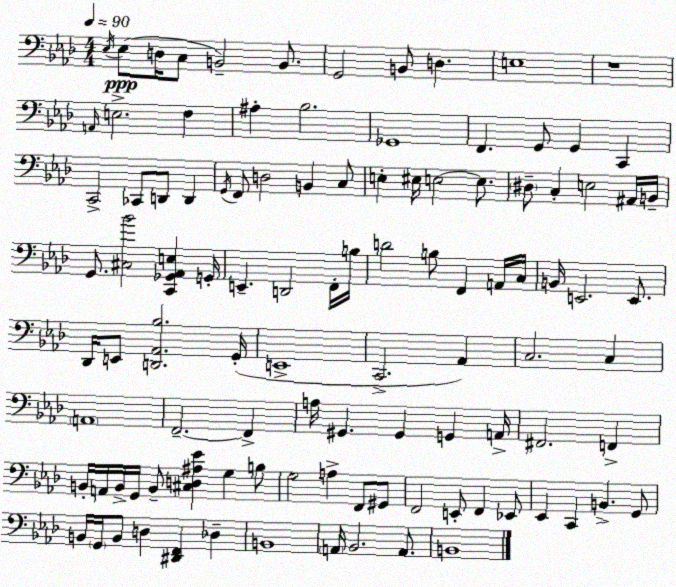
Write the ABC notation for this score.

X:1
T:
M:4/4
L:1/8
Q:1/4=90
K:Ab clef=bass
{/E,/2} (!ppp!E, =D,/2 C, !tenuto!=B,,4) =B,,3/2 | G,,4 =B,, =D,3 | =E,8 | z8 |
{=A,,/2} !accent!=E,6 F,2 | .^A,2 B,6 | _G,,8 | F,,3 G,, G,,2 C,,2 |
!accent!C,,4 _C,, =D,, =D,,2 | {/G,,/2} F,, =D,4 =B,,2 C, | .=E,2 ^E,/2 =E,4- =E,3/2 | !tenuto!^D, .C,2 =E,4 ^A,,/2 !tenuto!=B,,/2 |
G,,3/2 [^C,B]4 [=C,,_G,,A,,=E,]2 .=G,,/2 | !tenuto!=E,,3 =D,,4 .F,,/2 =B,/2 | =D4 =B, F,,2 =A,,/2 C,/2 | =B,,/2 =E,,6 =E,,3/2 |
D,,/2 =E,, [=D,,A,,B,]6 (.G,,/2 | !accent!=E,,8 | !accent!C,,6 A,,2) | C,6 C,2 |
=A,,8 | !tenuto!F,,6- !accent!F,,2 | =A,/2 ^G,,3 ^G,,2 =G,,2 !accent!=A,,/2 | ^F,,6 !accent!=F,,2 |
.=B,,/2 =A,,/2 !accent!=B,,/2 G,,/2 !tenuto!=B,, [^C,=D,^A,E]2 G,2 =B, | G,4 !accent!=A,2 F,, ^G,, | F,,4 .=E,, F,,2 _E,, | E,,2 C,,2 !accent!=B,,3 G,, |
=B,,/2 G,,/2 =B,, =D,2 [^D,,F,,]2 !tenuto!_D,2 | =B,,8 | =A,,/2 B,,6 =A,,3/2 | =B,,8 |]